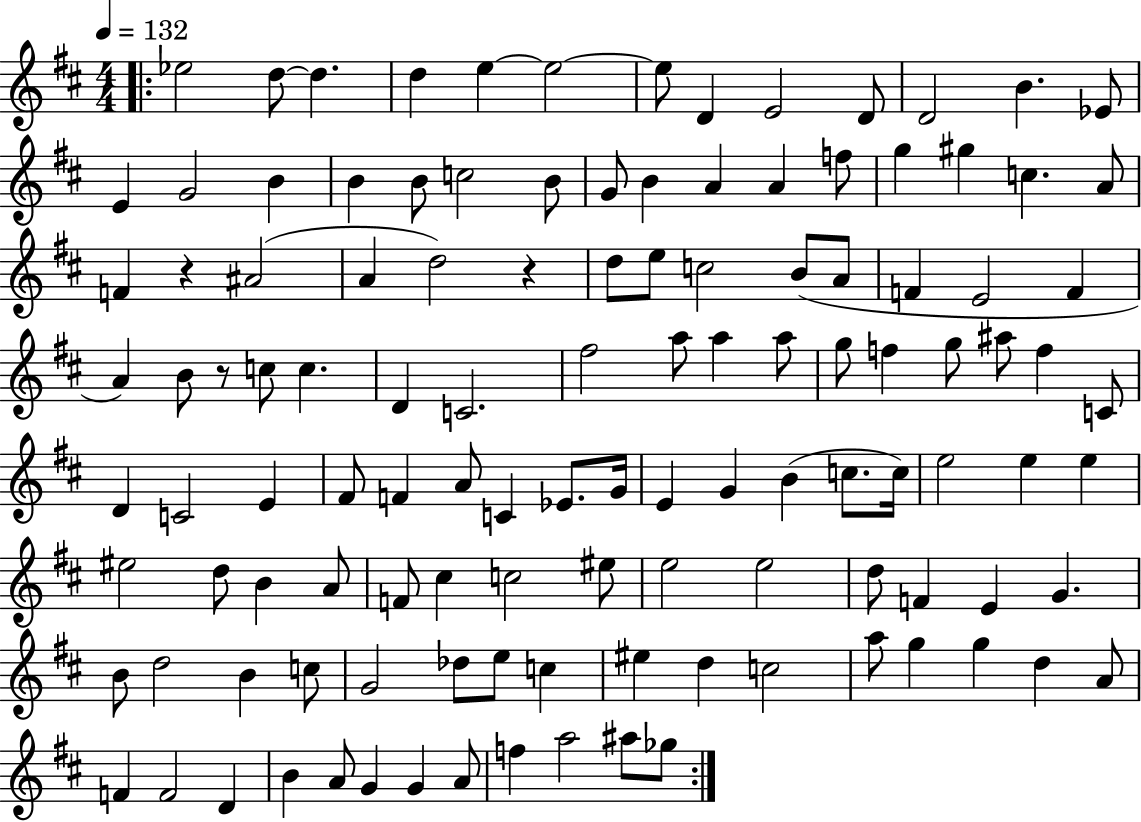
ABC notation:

X:1
T:
M:4/4
L:1/8
Q:1/4=132
K:D
|: _e4 d- d3 | d2 e2- e4- | e D2 E4 D | D4 B3 _E |
E2 G4 B2 | B2 B =c4 B | G B2 A2 A2 =f | g2 ^g2 =c3 A |
=F2 z2 (^A4 | A2 d4) z2 | d e =c4 (B A | =F2 E4 =F2 |
A2) B z =c =c3 | D2 =C6 | f4 a a2 a | g =f2 g ^a =f2 =C |
D2 =C4 E2 | F =F2 A =C2 _E3/2 G/2 | E2 G2 (B2 =c3/2 =c/2) | e4 e2 e2 |
^e4 d B2 A | =F c2 =c4 ^e | e4 e4 | d =F2 E2 G3 |
B d4 B2 =c | G4 _d e =c2 | ^e2 d2 =c4 | a g2 g2 d2 A |
=F2 =F4 D2 | B2 A G2 G2 A | =f2 a4 ^a _g :|